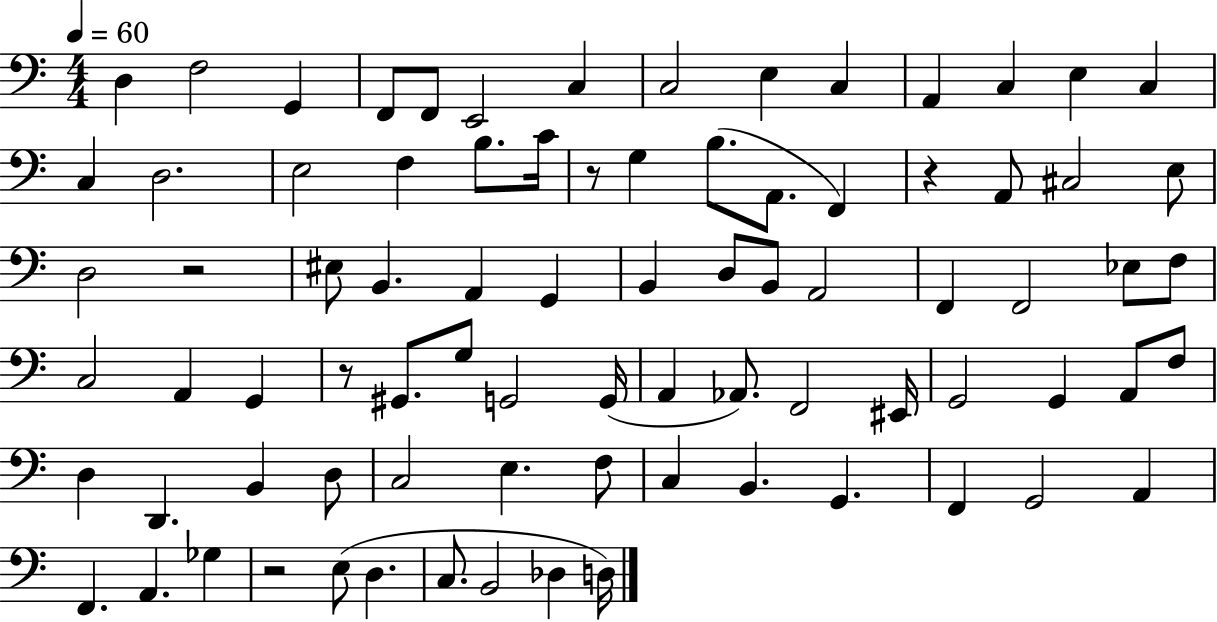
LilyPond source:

{
  \clef bass
  \numericTimeSignature
  \time 4/4
  \key c \major
  \tempo 4 = 60
  d4 f2 g,4 | f,8 f,8 e,2 c4 | c2 e4 c4 | a,4 c4 e4 c4 | \break c4 d2. | e2 f4 b8. c'16 | r8 g4 b8.( a,8. f,4) | r4 a,8 cis2 e8 | \break d2 r2 | eis8 b,4. a,4 g,4 | b,4 d8 b,8 a,2 | f,4 f,2 ees8 f8 | \break c2 a,4 g,4 | r8 gis,8. g8 g,2 g,16( | a,4 aes,8.) f,2 eis,16 | g,2 g,4 a,8 f8 | \break d4 d,4. b,4 d8 | c2 e4. f8 | c4 b,4. g,4. | f,4 g,2 a,4 | \break f,4. a,4. ges4 | r2 e8( d4. | c8. b,2 des4 d16) | \bar "|."
}